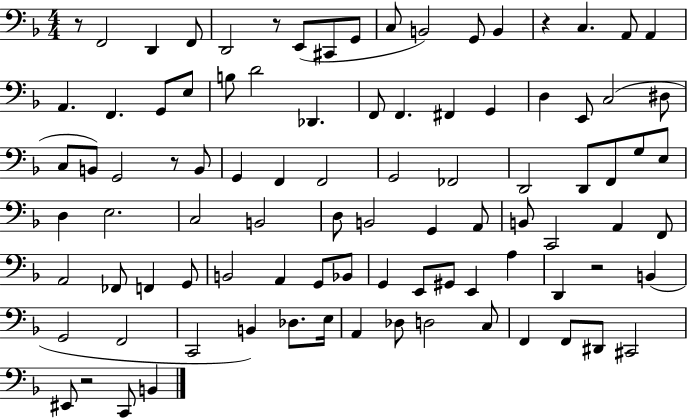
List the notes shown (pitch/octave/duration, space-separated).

R/e F2/h D2/q F2/e D2/h R/e E2/e C#2/e G2/e C3/e B2/h G2/e B2/q R/q C3/q. A2/e A2/q A2/q. F2/q. G2/e E3/e B3/e D4/h Db2/q. F2/e F2/q. F#2/q G2/q D3/q E2/e C3/h D#3/e C3/e B2/e G2/h R/e B2/e G2/q F2/q F2/h G2/h Fb2/h D2/h D2/e F2/e G3/e E3/e D3/q E3/h. C3/h B2/h D3/e B2/h G2/q A2/e B2/e C2/h A2/q F2/e A2/h Fb2/e F2/q G2/e B2/h A2/q G2/e Bb2/e G2/q E2/e G#2/e E2/q A3/q D2/q R/h B2/q G2/h F2/h C2/h B2/q Db3/e. E3/s A2/q Db3/e D3/h C3/e F2/q F2/e D#2/e C#2/h E#2/e R/h C2/e B2/q